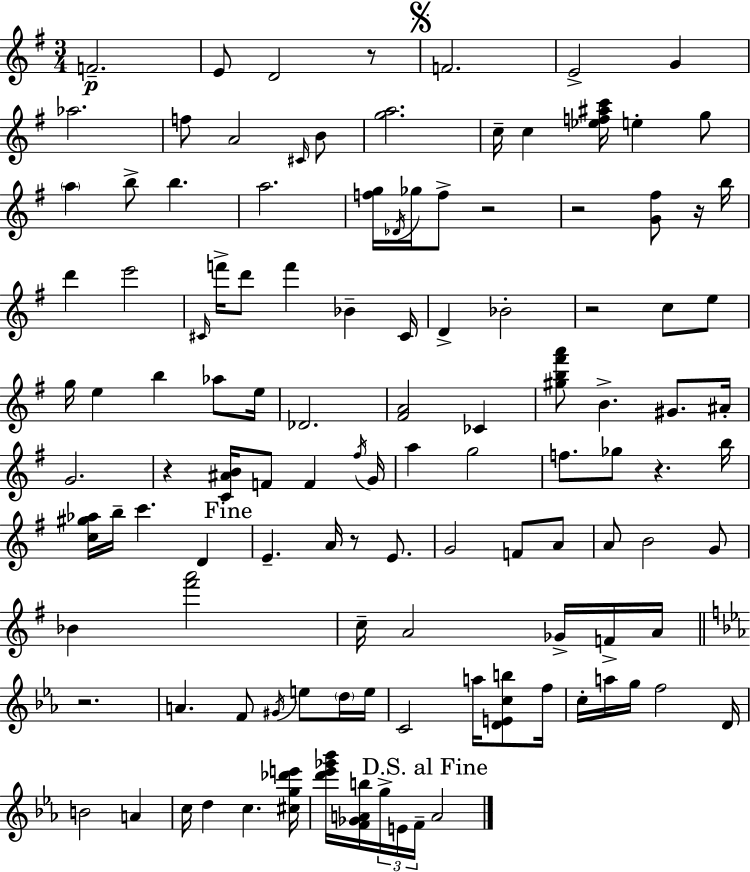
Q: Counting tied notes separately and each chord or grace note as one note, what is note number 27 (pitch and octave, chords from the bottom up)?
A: B5